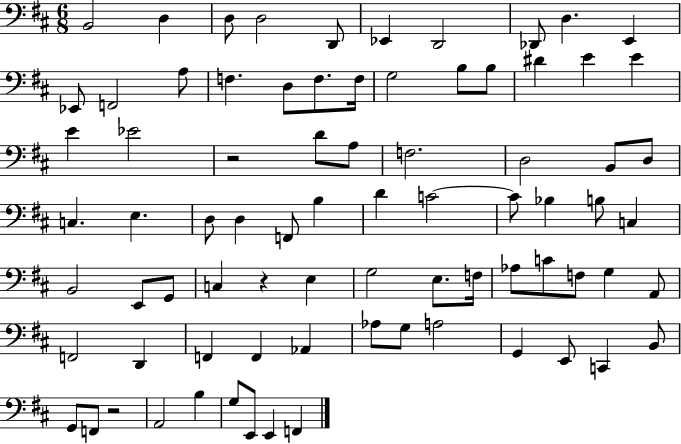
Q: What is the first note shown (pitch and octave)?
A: B2